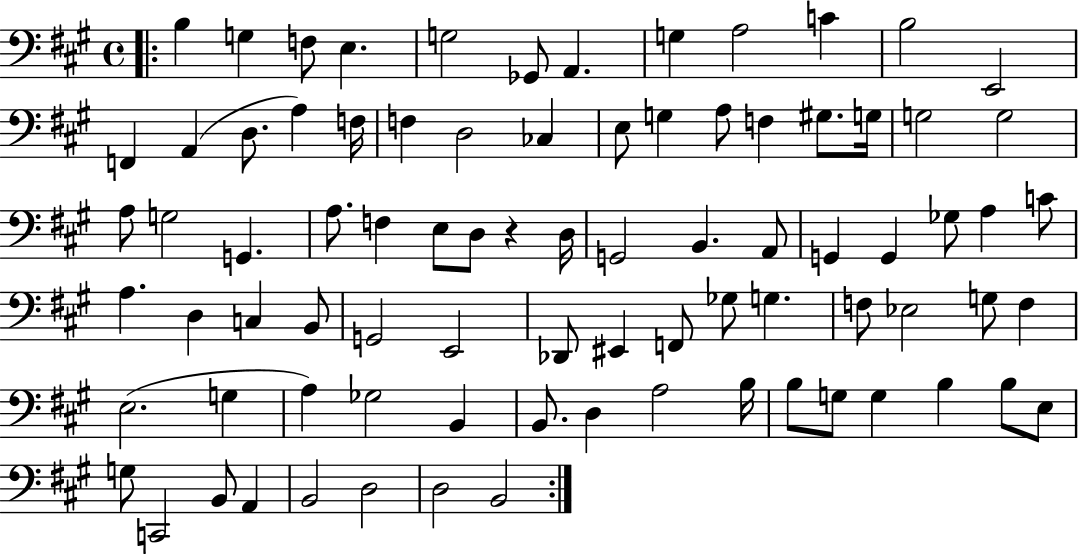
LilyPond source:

{
  \clef bass
  \time 4/4
  \defaultTimeSignature
  \key a \major
  \repeat volta 2 { \bar ".|:" b4 g4 f8 e4. | g2 ges,8 a,4. | g4 a2 c'4 | b2 e,2 | \break f,4 a,4( d8. a4) f16 | f4 d2 ces4 | e8 g4 a8 f4 gis8. g16 | g2 g2 | \break a8 g2 g,4. | a8. f4 e8 d8 r4 d16 | g,2 b,4. a,8 | g,4 g,4 ges8 a4 c'8 | \break a4. d4 c4 b,8 | g,2 e,2 | des,8 eis,4 f,8 ges8 g4. | f8 ees2 g8 f4 | \break e2.( g4 | a4) ges2 b,4 | b,8. d4 a2 b16 | b8 g8 g4 b4 b8 e8 | \break g8 c,2 b,8 a,4 | b,2 d2 | d2 b,2 | }
}